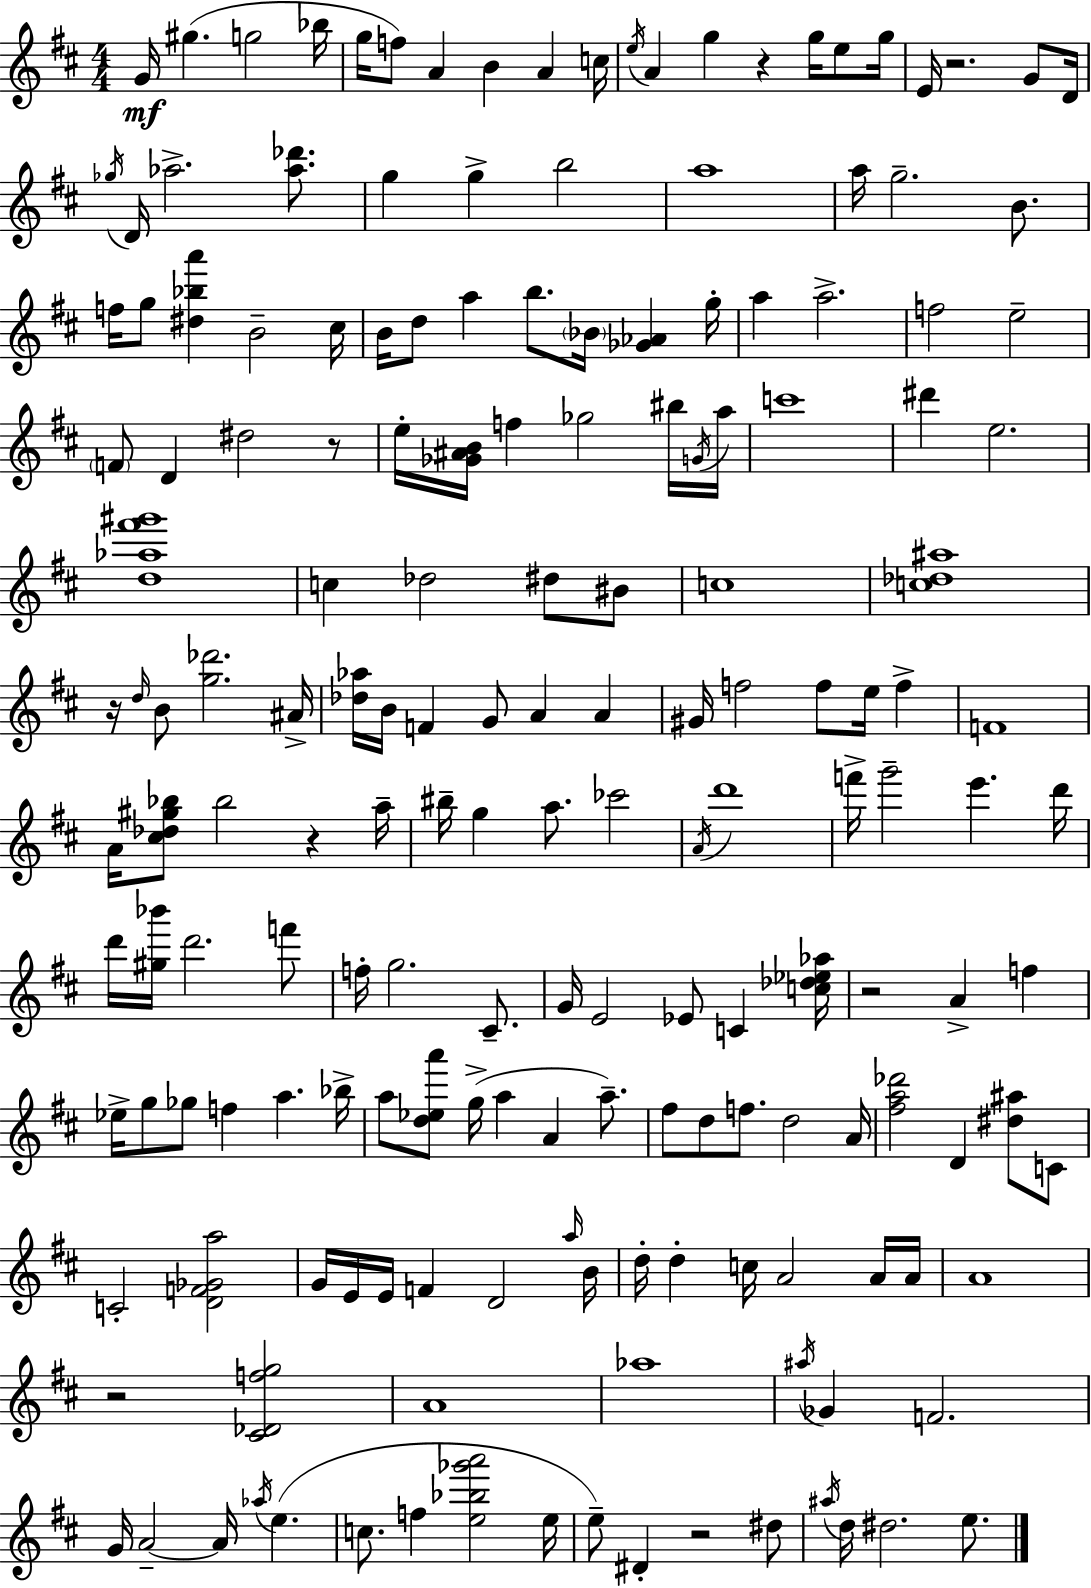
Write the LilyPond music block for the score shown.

{
  \clef treble
  \numericTimeSignature
  \time 4/4
  \key d \major
  g'16\mf gis''4.( g''2 bes''16 | g''16 f''8) a'4 b'4 a'4 c''16 | \acciaccatura { e''16 } a'4 g''4 r4 g''16 e''8 g''16 | e'16 r2. g'8 d'16 | \break \acciaccatura { ges''16 } d'16 aes''2.-> <aes'' des'''>8. | g''4 g''4-> b''2 | a''1 | a''16 g''2.-- b'8. | \break f''16 g''8 <dis'' bes'' a'''>4 b'2-- cis''16 | b'16 d''8 a''4 b''8. \parenthesize bes'16 <ges' aes'>4 g''16-. | a''4 a''2.-> | f''2 e''2-- | \break \parenthesize f'8 d'4 dis''2 r8 | e''16-. <ges' ais' b'>16 f''4 ges''2 bis''16 \acciaccatura { g'16 } a''16 | c'''1 | dis'''4 e''2. | \break <d'' aes'' fis''' gis'''>1 | c''4 des''2 dis''8 bis'8 | c''1 | <c'' des'' ais''>1 | \break r16 \grace { d''16 } b'8 <g'' des'''>2. ais'16-> | <des'' aes''>16 b'16 f'4 g'8 a'4 a'4 | gis'16 f''2 f''8 e''16 f''4-> | f'1 | \break a'16 <cis'' des'' gis'' bes''>8 bes''2 r4 a''16-- | bis''16-- g''4 a''8. ces'''2 | \acciaccatura { a'16 } d'''1 | f'''16-> g'''2-- e'''4. d'''16 | \break d'''16 <gis'' bes'''>16 d'''2. f'''8 | f''16-. g''2. cis'8.-- | g'16 e'2 ees'8 c'4 <c'' des'' ees'' aes''>16 | r2 a'4-> f''4 | \break ees''16-> g''8 ges''8 f''4 a''4. bes''16-> | a''8 <d'' ees'' a'''>8 g''16->( a''4 a'4 a''8.--) | fis''8 d''8 f''8. d''2 a'16 | <fis'' a'' des'''>2 d'4 <dis'' ais''>8 c'8 | \break c'2-. <d' f' ges' a''>2 | g'16 e'16 e'16 f'4 d'2 \grace { a''16 } b'16 | d''16-. d''4-. c''16 a'2 a'16 a'16 | a'1 | \break r2 <cis' des' f'' g''>2 | a'1 | aes''1 | \acciaccatura { ais''16 } ges'4 f'2. | \break g'16 a'2--~ a'16 \acciaccatura { aes''16 } e''4.( | c''8. f''4 <e'' bes'' ges''' a'''>2 e''16 | e''8--) dis'4-. r2 dis''8 | \acciaccatura { ais''16 } d''16 dis''2. e''8. | \break \bar "|."
}